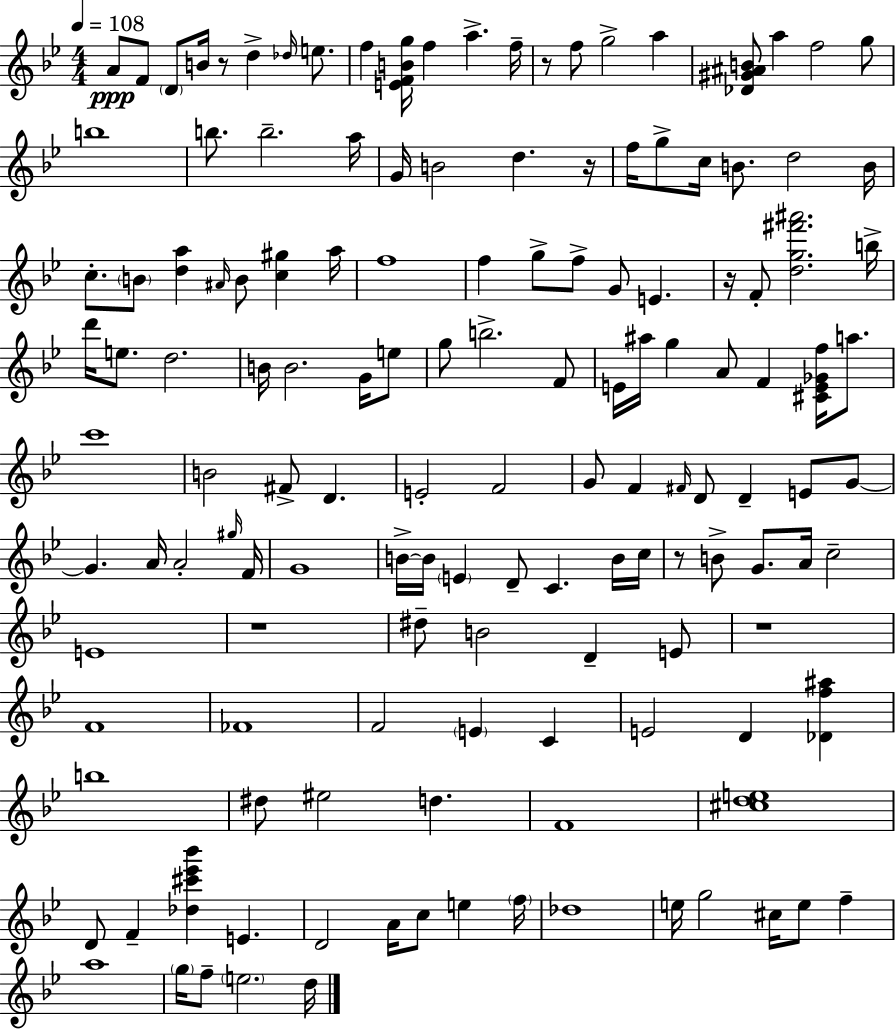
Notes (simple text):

A4/e F4/e D4/e B4/s R/e D5/q {Db5/s} E5/e. F5/q [E4,F4,B4,G5]/s F5/q A5/q. F5/s R/e F5/e G5/h A5/q [Db4,G#4,A#4,B4]/e A5/q F5/h G5/e B5/w B5/e. B5/h. A5/s G4/s B4/h D5/q. R/s F5/s G5/e C5/s B4/e. D5/h B4/s C5/e. B4/e [D5,A5]/q {A#4/s} B4/e [C5,G#5]/q A5/s F5/w F5/q G5/e F5/e G4/e E4/q. R/s F4/e [D5,G5,F#6,A#6]/h. B5/s D6/s E5/e. D5/h. B4/s B4/h. G4/s E5/e G5/e B5/h. F4/e E4/s A#5/s G5/q A4/e F4/q [C#4,E4,Gb4,F5]/s A5/e. C6/w B4/h F#4/e D4/q. E4/h F4/h G4/e F4/q {F#4/s} D4/e D4/q E4/e G4/e G4/q. A4/s A4/h {G#5/s} F4/s G4/w B4/s B4/s E4/q D4/e C4/q. B4/s C5/s R/e B4/e G4/e. A4/s C5/h E4/w R/w D#5/e B4/h D4/q E4/e R/w F4/w Fb4/w F4/h E4/q C4/q E4/h D4/q [Db4,F5,A#5]/q B5/w D#5/e E#5/h D5/q. F4/w [C#5,D5,E5]/w D4/e F4/q [Db5,C#6,Eb6,Bb6]/q E4/q. D4/h A4/s C5/e E5/q F5/s Db5/w E5/s G5/h C#5/s E5/e F5/q A5/w G5/s F5/e E5/h. D5/s